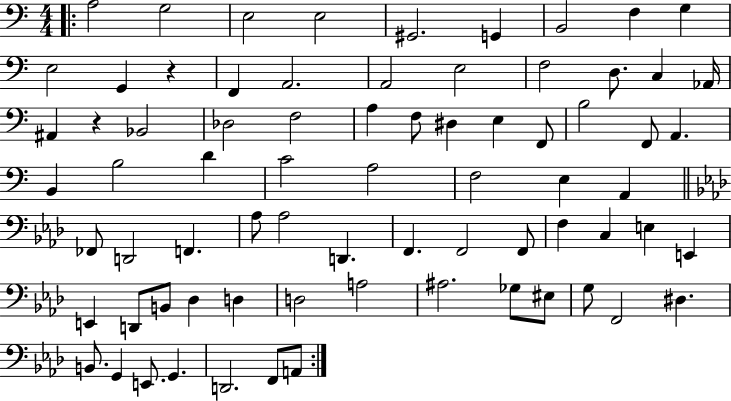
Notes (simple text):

A3/h G3/h E3/h E3/h G#2/h. G2/q B2/h F3/q G3/q E3/h G2/q R/q F2/q A2/h. A2/h E3/h F3/h D3/e. C3/q Ab2/s A#2/q R/q Bb2/h Db3/h F3/h A3/q F3/e D#3/q E3/q F2/e B3/h F2/e A2/q. B2/q B3/h D4/q C4/h A3/h F3/h E3/q A2/q Fb2/e D2/h F2/q. Ab3/e Ab3/h D2/q. F2/q. F2/h F2/e F3/q C3/q E3/q E2/q E2/q D2/e B2/e Db3/q D3/q D3/h A3/h A#3/h. Gb3/e E#3/e G3/e F2/h D#3/q. B2/e. G2/q E2/e. G2/q. D2/h. F2/e A2/e